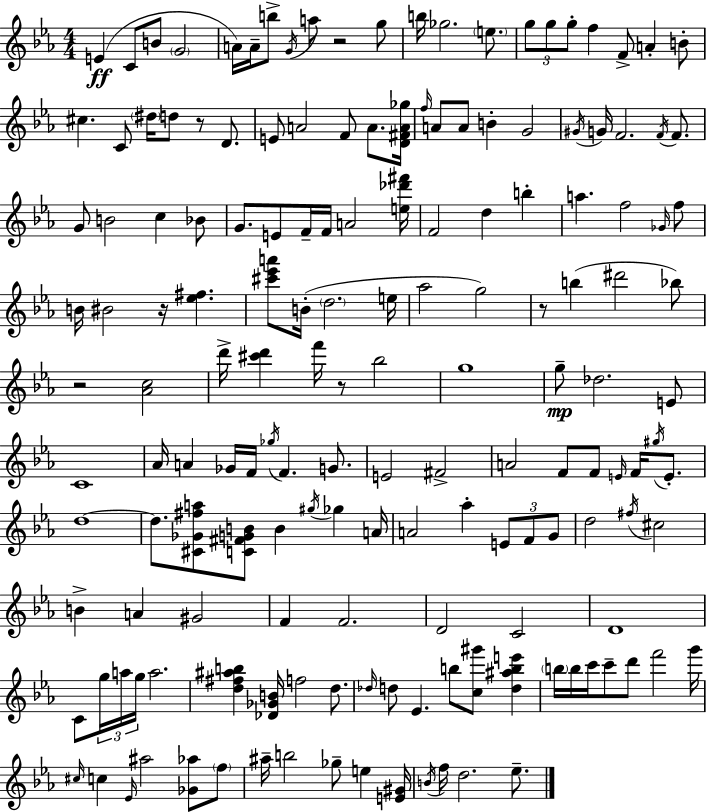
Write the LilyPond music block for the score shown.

{
  \clef treble
  \numericTimeSignature
  \time 4/4
  \key c \minor
  e'4(\ff c'8 b'8 \parenthesize g'2 | a'16) a'16-- b''8-> \acciaccatura { g'16 } a''8 r2 g''8 | b''16 ges''2. \parenthesize e''8. | \tuplet 3/2 { g''8 g''8 g''8-. } f''4 f'8-> a'4-. b'8-. | \break cis''4. c'8 \parenthesize dis''16 d''8 r8 d'8. | e'8 a'2 f'8 a'8. <d' fis' a' ges''>16 | \grace { f''16 } a'8 a'8 b'4-. g'2 | \acciaccatura { gis'16 } g'16 f'2. \acciaccatura { f'16 } f'8. | \break g'8 b'2 c''4 bes'8 | g'8. e'8 f'16-- f'16 a'2 <e'' des''' fis'''>16 | f'2 d''4 b''4-. | a''4. f''2 \grace { ges'16 } f''8 | \break b'16 bis'2 r16 <ees'' fis''>4. | <cis''' ees''' a'''>8 b'16-.( \parenthesize d''2. e''16 | aes''2 g''2) | r8 b''4( dis'''2 bes''8) | \break r2 <aes' c''>2 | d'''16-> <cis''' d'''>4 f'''16 r8 bes''2 | g''1 | g''8--\mp des''2. e'8 | \break c'1 | aes'16 a'4 ges'16 f'16 \acciaccatura { ges''16 } f'4. g'8. | e'2 fis'2-> | a'2 f'8 f'8 \grace { e'16 } f'16 \acciaccatura { gis''16 } e'8.-. | \break d''1~ | d''8. <cis' ges' fis'' a''>8 <c' fis' g' b'>8 b'4 \acciaccatura { gis''16 } ges''4 a'16 | a'2 aes''4-. \tuplet 3/2 { e'8 f'8 g'8 } | d''2 \acciaccatura { fis''16 } cis''2 | \break b'4-> a'4 gis'2 | f'4 f'2. | d'2 c'2 | d'1 | \break c'8 \tuplet 3/2 { g''16 a''16 g''16 } a''2. | <d'' fis'' ais'' b''>4 <des' ges' b'>16 f''2 d''8. | \grace { des''16 } d''8 ees'4. b''8 <c'' gis'''>8 <d'' ais'' b'' e'''>4 | \parenthesize b''16 b''16 c'''16 c'''8-- d'''8 f'''2 g'''16 | \break \grace { cis''16 } c''4 \grace { ees'16 } ais''2 <ges' aes''>8 \parenthesize f''8 | ais''16-- b''2 ges''8-- e''4 <e' gis'>16 | \acciaccatura { b'16 } f''16 d''2. ees''8.-- | \bar "|."
}